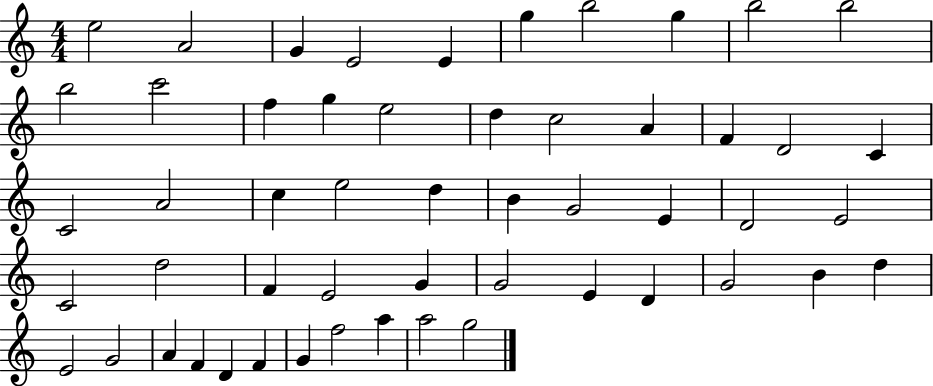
X:1
T:
M:4/4
L:1/8
K:C
e4 A4 | G2 E4 E2 | g2 b4 g2 | b4 b4 |
b4 c'4 | f2 g2 e4 | d2 c4 A2 | F2 D4 C2 |
C4 A4 | c2 e4 d2 | B2 G4 E2 | D4 E4 |
C4 d4 | F2 E4 G2 | G4 E2 D2 | G4 B2 d2 |
E4 G4 | A2 F2 D2 F2 | G2 f4 a2 | a4 g4 |]